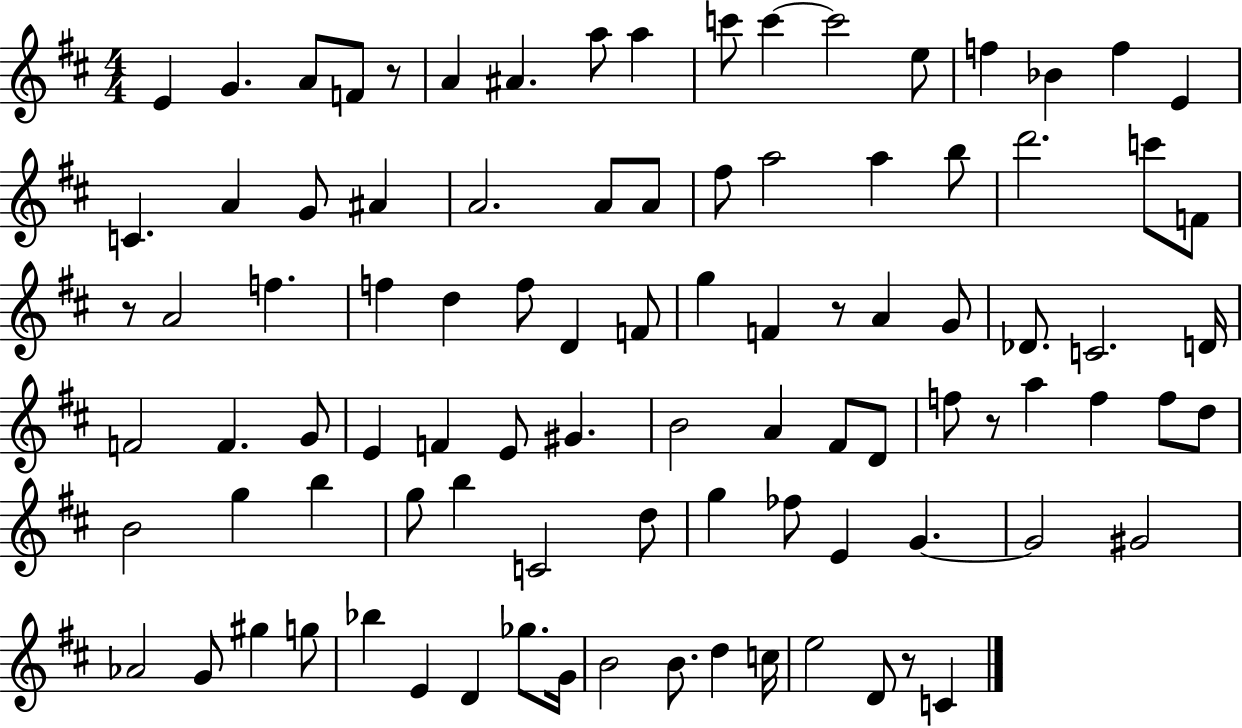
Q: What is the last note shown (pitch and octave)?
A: C4